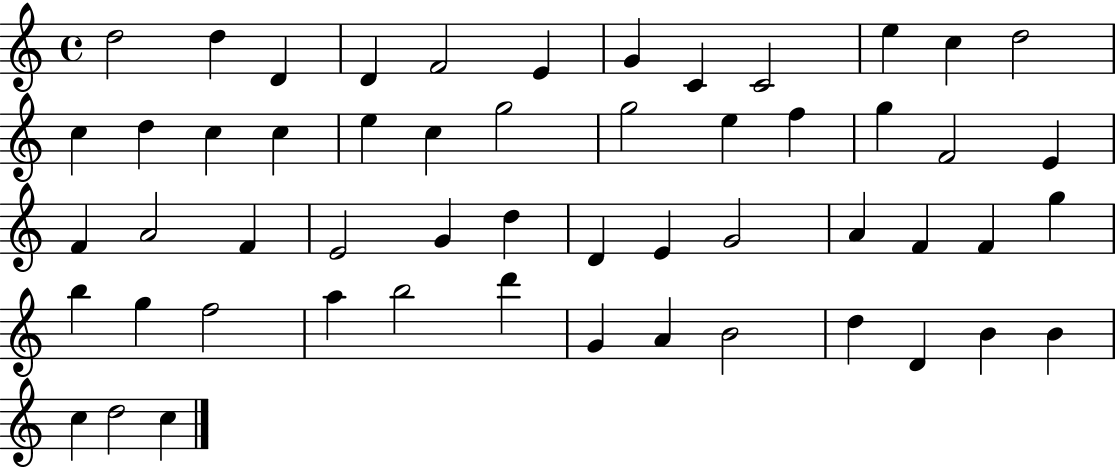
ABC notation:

X:1
T:
M:C
L:1/8
K:C
d4 d2 D2 | D2 F4 E2 | G2 C2 C4 | e2 c2 d4 |
c2 d2 c2 c2 | e2 c2 g4 | g4 e2 f2 | g2 F4 E2 |
F2 A4 F2 | E4 G2 d2 | D2 E2 G4 | A2 F2 F2 g2 |
b2 g2 f4 | a2 b4 d'2 | G2 A2 B4 | d2 D2 B2 B2 |
c2 d4 c2 |]